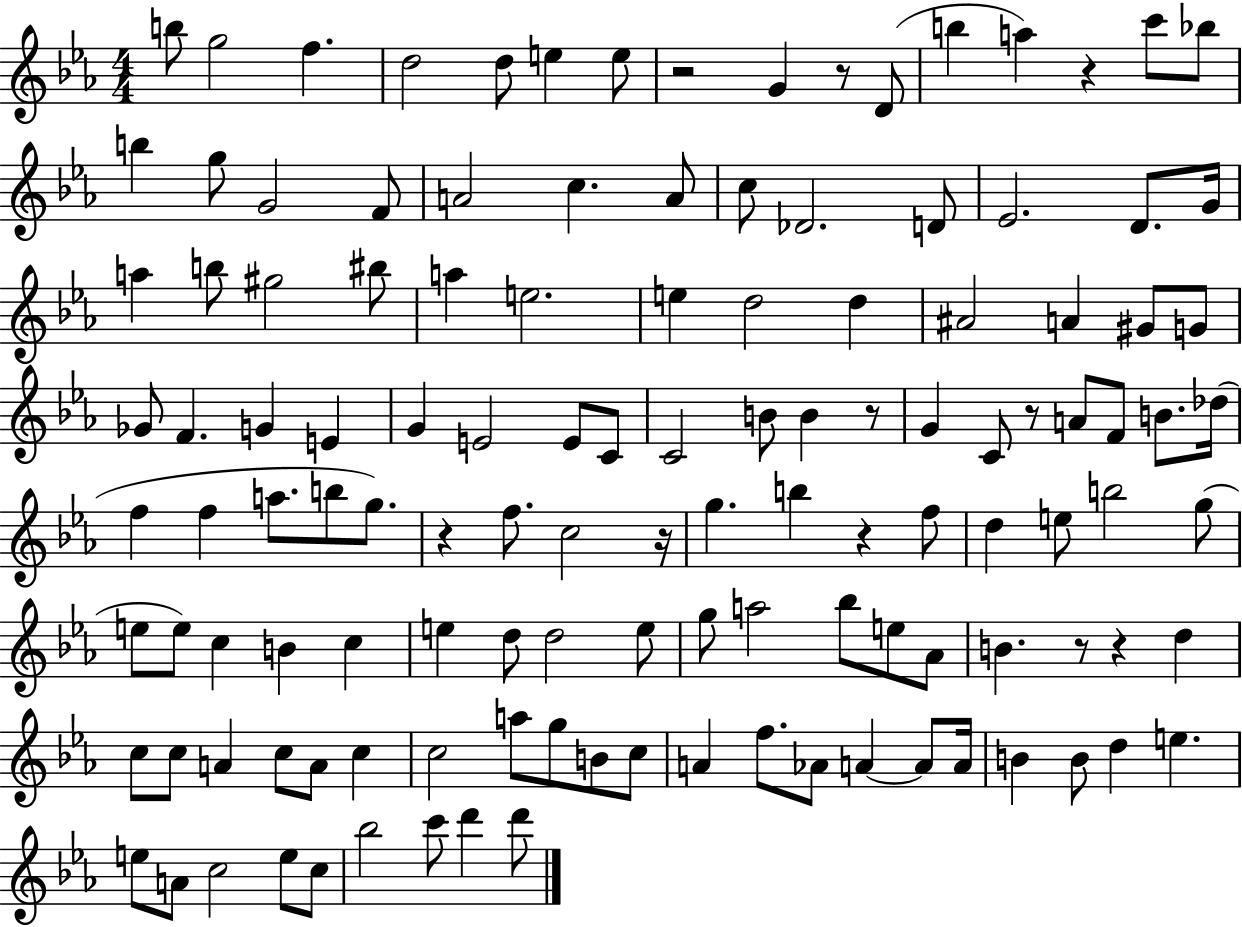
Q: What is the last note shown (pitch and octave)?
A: D6